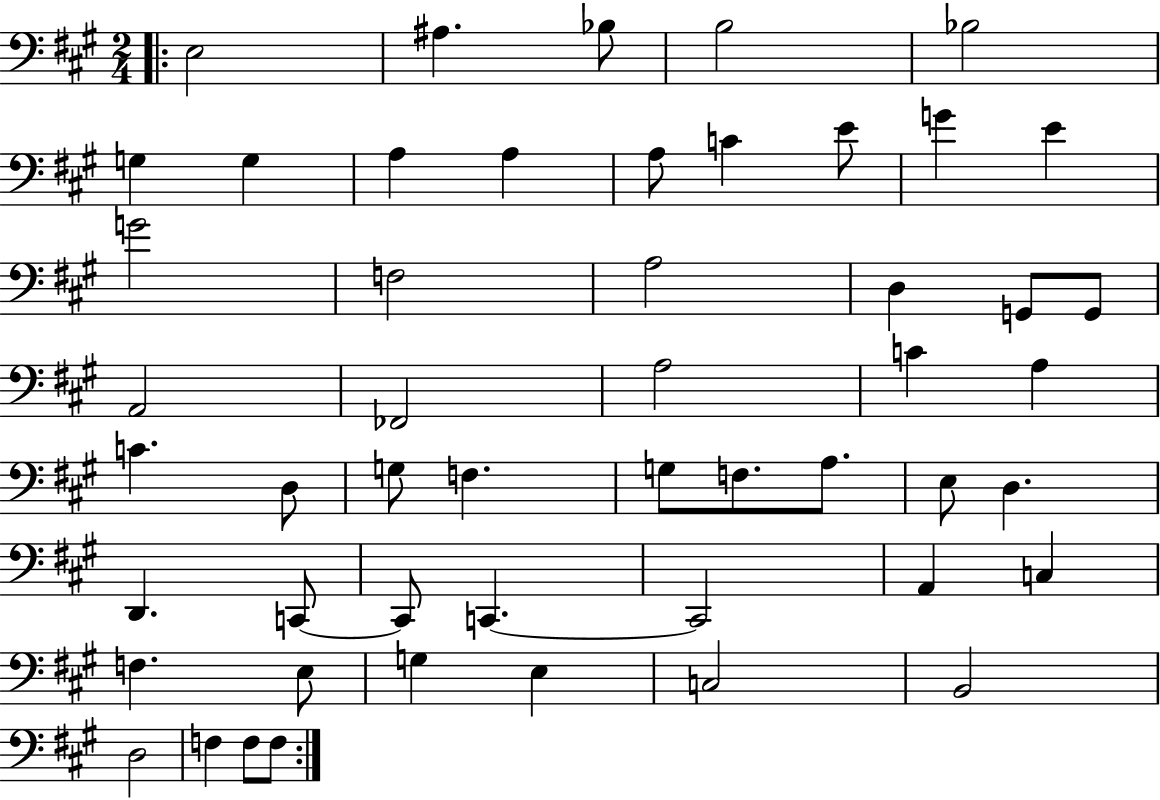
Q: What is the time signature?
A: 2/4